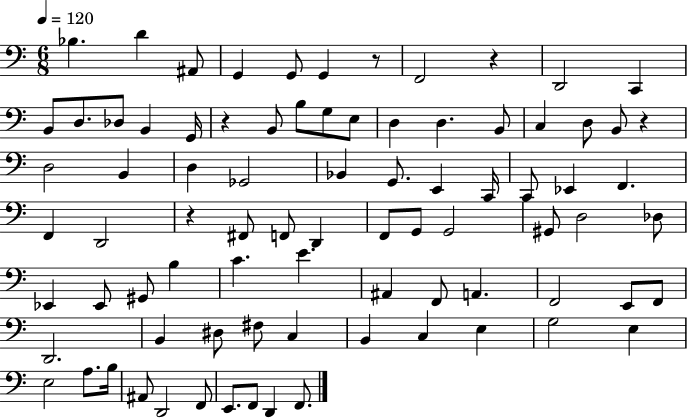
X:1
T:
M:6/8
L:1/8
Q:1/4=120
K:C clef=bass
_B,3 D2 ^A,, | G,,2 G,, G,,2 z | F,,4 z2 | D,,4 C,,2 |
B,, D,3/2 _D, B,,2 G,,/2 | z2 B,, B, G, E, | D,2 D,3 B,, | C,2 D, B,, z2 |
D,4 B,,2 | D,2 _G,,4 | _B,,2 G,,3/2 E,,2 C,,/2 | C,, _E,,2 F,,3 |
F,,2 D,,4 | z2 ^F,, =F,, D,,2 | F,, G,, G,,4 | ^G,, D,4 _D, |
_E,,2 _E,, ^G,, B,2 | C3 E3 | ^A,,2 F,, =A,,3 | F,,4 E,, F,, |
D,,6 | B,,2 ^D, ^F, C,2 | B,,2 C,2 E,2 | G,4 E,2 |
E,4 A,3/2 B,/2 | ^A,, D,,4 F,, | E,,3/2 F,, D,,2 F,,3/2 |]